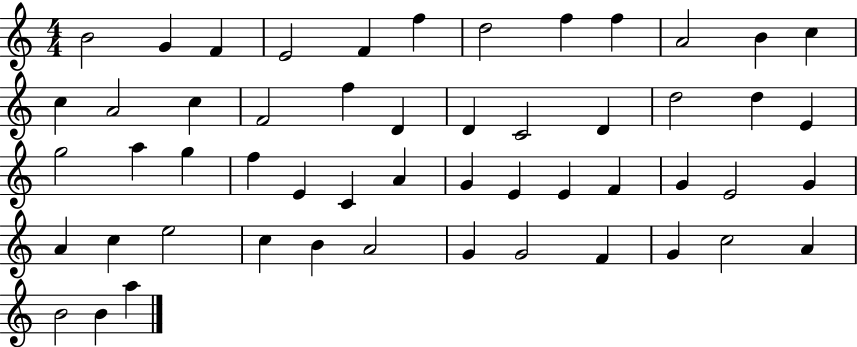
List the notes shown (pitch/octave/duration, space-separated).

B4/h G4/q F4/q E4/h F4/q F5/q D5/h F5/q F5/q A4/h B4/q C5/q C5/q A4/h C5/q F4/h F5/q D4/q D4/q C4/h D4/q D5/h D5/q E4/q G5/h A5/q G5/q F5/q E4/q C4/q A4/q G4/q E4/q E4/q F4/q G4/q E4/h G4/q A4/q C5/q E5/h C5/q B4/q A4/h G4/q G4/h F4/q G4/q C5/h A4/q B4/h B4/q A5/q